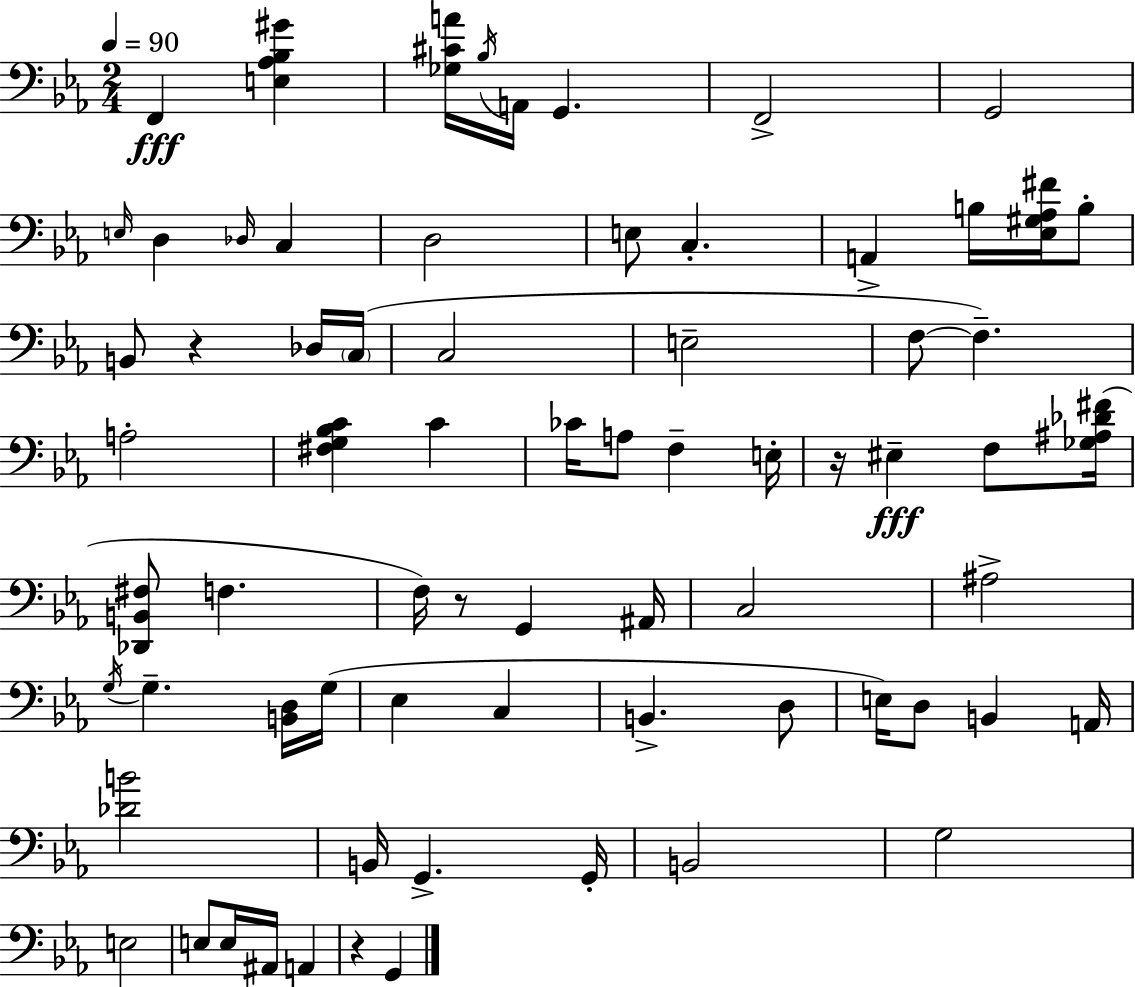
X:1
T:
M:2/4
L:1/8
Q:1/4=90
K:Cm clef=bass
!fff!F,,2 [=E,A,B,^G]2 | [_G,^C=A]/2 {/B,/2} =A,,/2 =G,,3 | !accent!F,,4 | G,,4 |
{=E,/2} D,2 {_D,/2} C,2 | D,4 | =E, .C,3 | !accent!=A,,2 =B,/2 [E,^G,_A,^F]/2 .=B, |
=B,, z2 _D,/2 (C,/2 | C,4 | !tenuto!=E,4 | F,- !tenuto!F,3) |
.=A,4 | [^F,G,B,C]2 C2 | _C/2 =A, !tenuto!F,2 .=E,/2 | z/2 !fff!!tenuto!^E,2 F, ([_G,^A,_D^F]/2 |
[_D,,=B,,^F,] =F,3 | F,/2) z G,,2 ^A,,/2 | C,4 | !accent!^A,4 |
{/G,/2} !tenuto!G,3 [=B,,D,]/2 (G,/2 | E,2 C,2 | !accent!=B,,3 D, | =E,/2) D, =B,,2 =A,,/2 |
[_D=B]4 | =B,,/2 !accent!G,,3 .G,,/2 | =B,,4 | G,4 |
=E,4 | =E, =E,/2 ^A,,/2 =A,,2 | z2 G,,2 |]